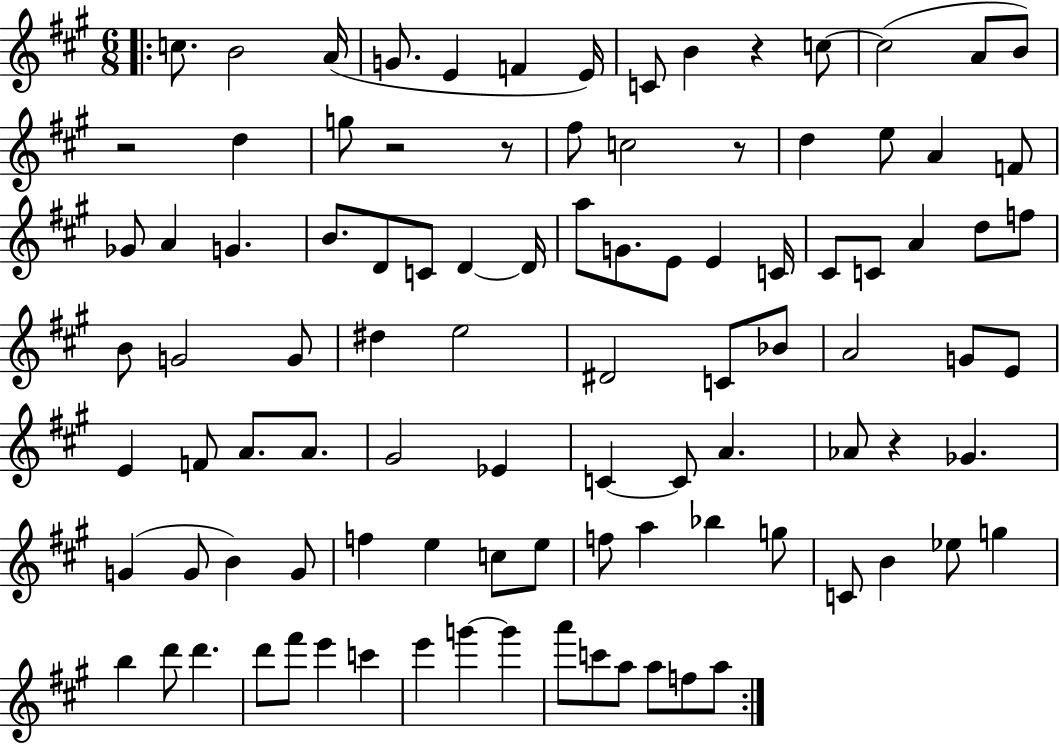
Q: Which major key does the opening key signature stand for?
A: A major